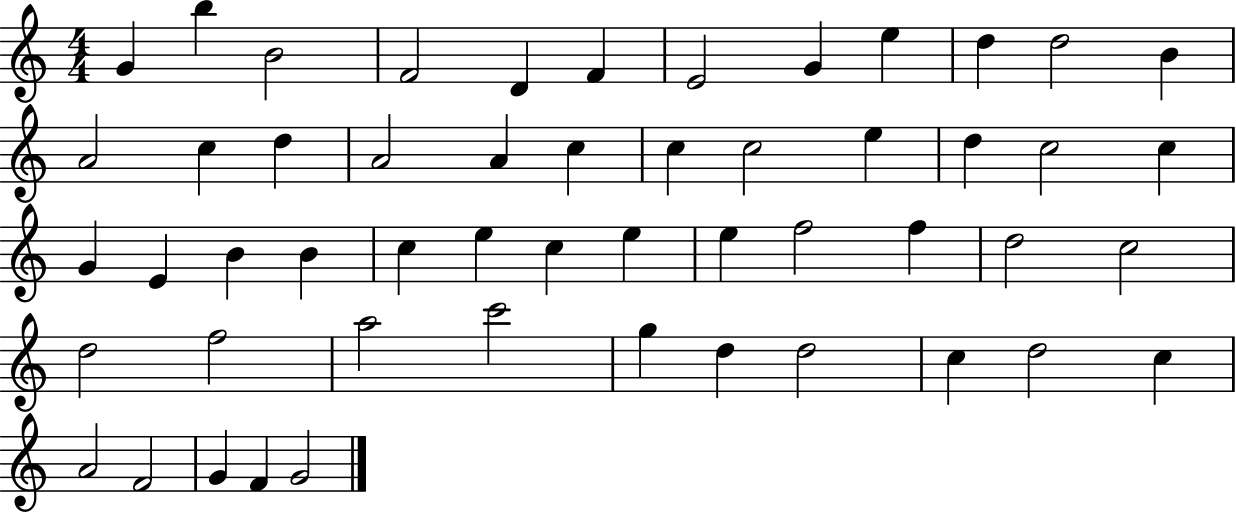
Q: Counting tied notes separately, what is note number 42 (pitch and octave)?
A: G5